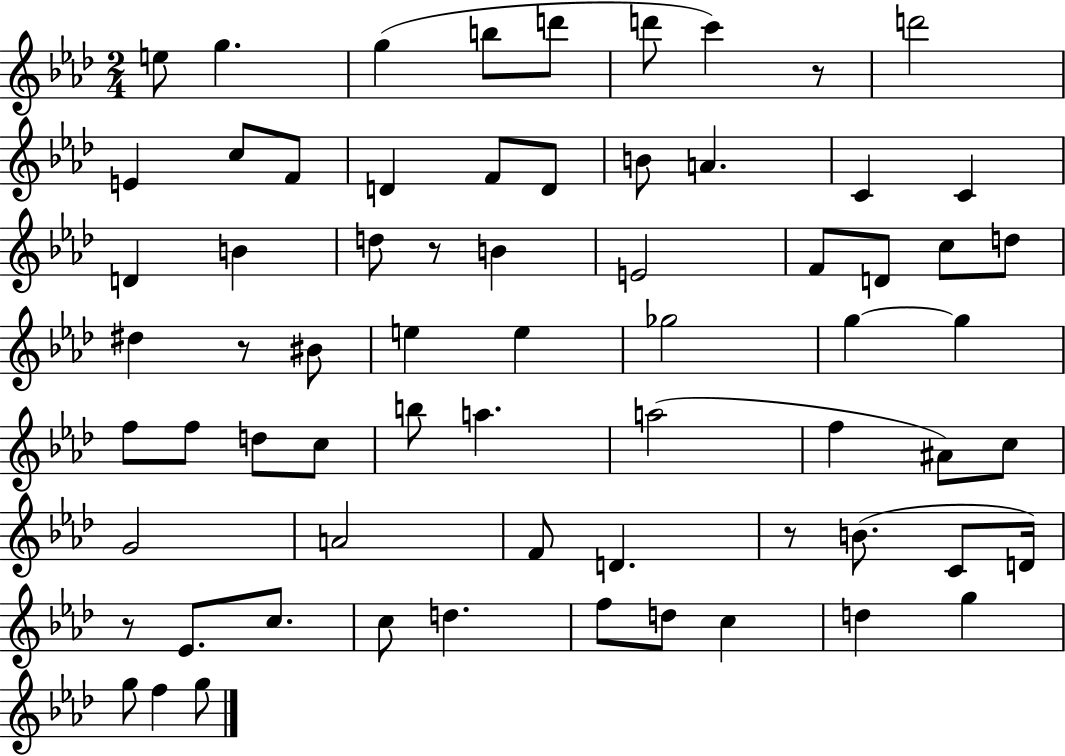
X:1
T:
M:2/4
L:1/8
K:Ab
=e g3 | (g2 =b =d' | =d' c'2) z | =d'4 |
=E2 c F | =D2 F =D | =B =A3 | C2 C2 |
=D2 =B2 | =d z =B2 | =E4 | F =D c =d |
^d2 z ^B | =e2 =e2 | _g4 | g2- g2 |
f f =d c | =b =a3 | (=a4 | f2 ^A) c |
G4 | =A4 | F =D3 | z (=B3/2 C =D/2) |
z E3/2 c3/2 | c =d3 | f =d c2 | =d2 g2 |
g f2 g |]